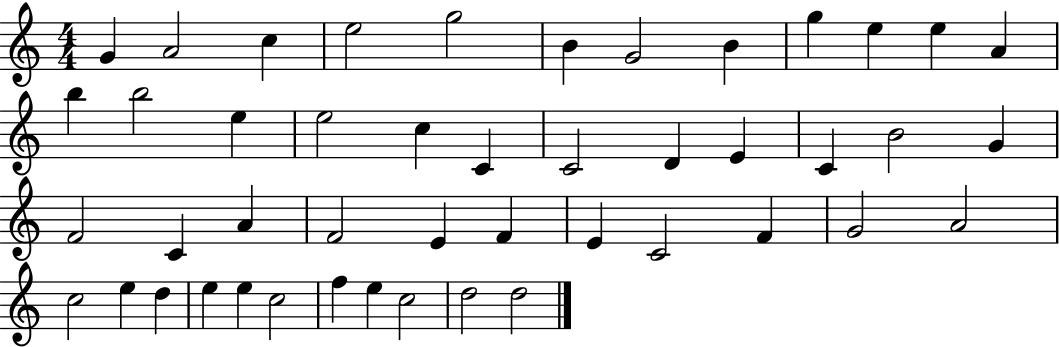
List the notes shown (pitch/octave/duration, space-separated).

G4/q A4/h C5/q E5/h G5/h B4/q G4/h B4/q G5/q E5/q E5/q A4/q B5/q B5/h E5/q E5/h C5/q C4/q C4/h D4/q E4/q C4/q B4/h G4/q F4/h C4/q A4/q F4/h E4/q F4/q E4/q C4/h F4/q G4/h A4/h C5/h E5/q D5/q E5/q E5/q C5/h F5/q E5/q C5/h D5/h D5/h